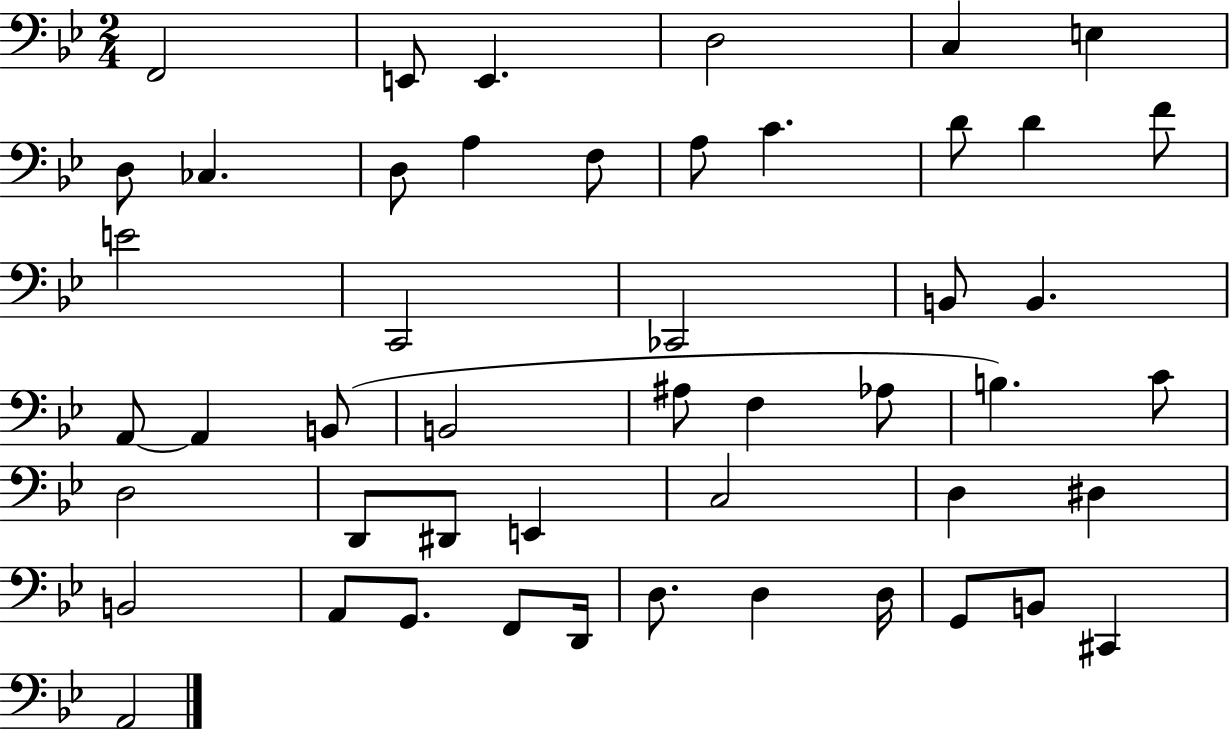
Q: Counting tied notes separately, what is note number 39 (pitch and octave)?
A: A2